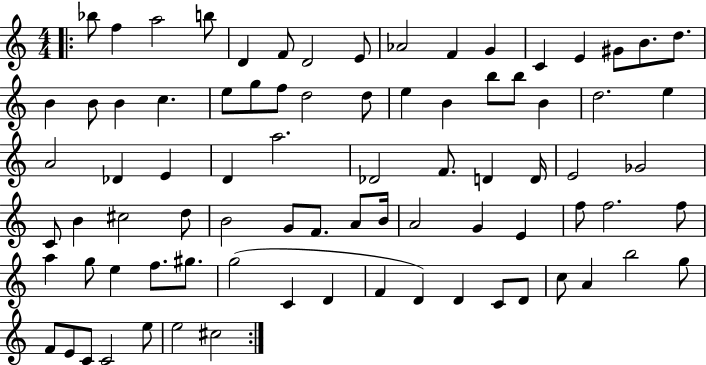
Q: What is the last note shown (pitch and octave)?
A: C#5